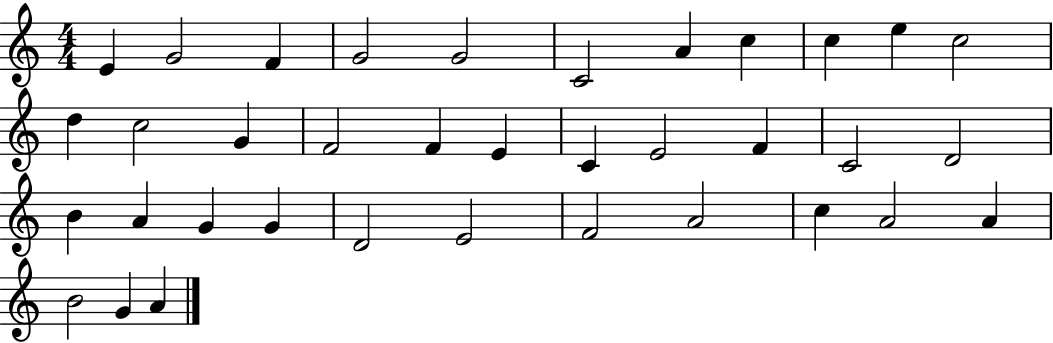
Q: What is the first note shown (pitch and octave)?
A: E4